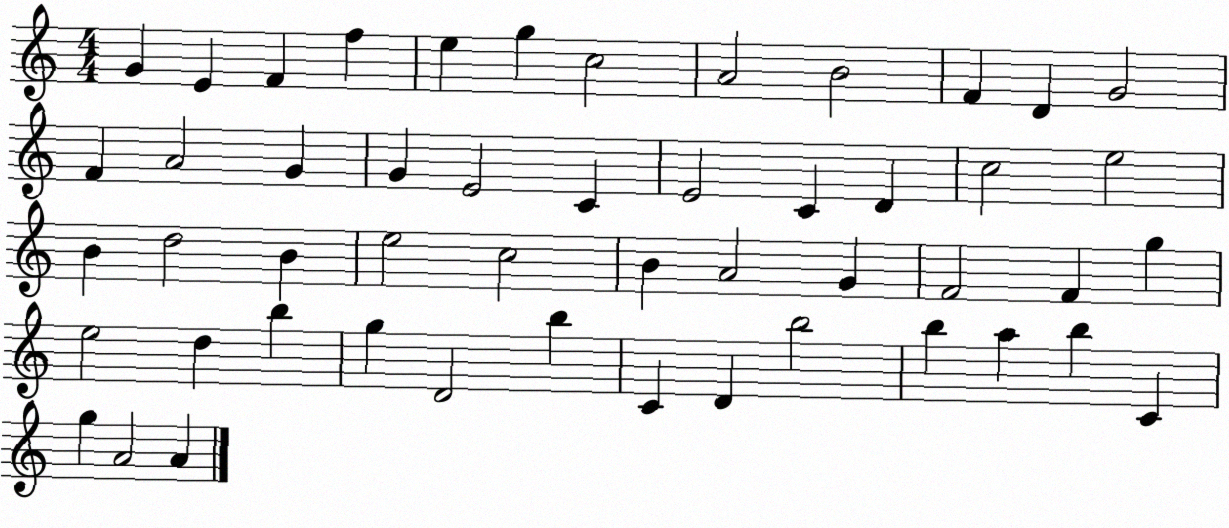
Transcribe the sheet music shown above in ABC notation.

X:1
T:
M:4/4
L:1/8
K:C
G2 E2 F2 f2 | e2 g2 c4 | A4 B4 | F2 D2 G4 |
F2 A4 G2 | G2 E4 C2 | E4 C2 D2 | c4 e4 |
B2 d4 B2 | e4 c4 | B2 A4 G2 | F4 F2 g2 |
e4 d2 b2 | g2 D4 b2 | C2 D2 b4 | b2 a2 b2 C2 |
g2 A4 A2 |]